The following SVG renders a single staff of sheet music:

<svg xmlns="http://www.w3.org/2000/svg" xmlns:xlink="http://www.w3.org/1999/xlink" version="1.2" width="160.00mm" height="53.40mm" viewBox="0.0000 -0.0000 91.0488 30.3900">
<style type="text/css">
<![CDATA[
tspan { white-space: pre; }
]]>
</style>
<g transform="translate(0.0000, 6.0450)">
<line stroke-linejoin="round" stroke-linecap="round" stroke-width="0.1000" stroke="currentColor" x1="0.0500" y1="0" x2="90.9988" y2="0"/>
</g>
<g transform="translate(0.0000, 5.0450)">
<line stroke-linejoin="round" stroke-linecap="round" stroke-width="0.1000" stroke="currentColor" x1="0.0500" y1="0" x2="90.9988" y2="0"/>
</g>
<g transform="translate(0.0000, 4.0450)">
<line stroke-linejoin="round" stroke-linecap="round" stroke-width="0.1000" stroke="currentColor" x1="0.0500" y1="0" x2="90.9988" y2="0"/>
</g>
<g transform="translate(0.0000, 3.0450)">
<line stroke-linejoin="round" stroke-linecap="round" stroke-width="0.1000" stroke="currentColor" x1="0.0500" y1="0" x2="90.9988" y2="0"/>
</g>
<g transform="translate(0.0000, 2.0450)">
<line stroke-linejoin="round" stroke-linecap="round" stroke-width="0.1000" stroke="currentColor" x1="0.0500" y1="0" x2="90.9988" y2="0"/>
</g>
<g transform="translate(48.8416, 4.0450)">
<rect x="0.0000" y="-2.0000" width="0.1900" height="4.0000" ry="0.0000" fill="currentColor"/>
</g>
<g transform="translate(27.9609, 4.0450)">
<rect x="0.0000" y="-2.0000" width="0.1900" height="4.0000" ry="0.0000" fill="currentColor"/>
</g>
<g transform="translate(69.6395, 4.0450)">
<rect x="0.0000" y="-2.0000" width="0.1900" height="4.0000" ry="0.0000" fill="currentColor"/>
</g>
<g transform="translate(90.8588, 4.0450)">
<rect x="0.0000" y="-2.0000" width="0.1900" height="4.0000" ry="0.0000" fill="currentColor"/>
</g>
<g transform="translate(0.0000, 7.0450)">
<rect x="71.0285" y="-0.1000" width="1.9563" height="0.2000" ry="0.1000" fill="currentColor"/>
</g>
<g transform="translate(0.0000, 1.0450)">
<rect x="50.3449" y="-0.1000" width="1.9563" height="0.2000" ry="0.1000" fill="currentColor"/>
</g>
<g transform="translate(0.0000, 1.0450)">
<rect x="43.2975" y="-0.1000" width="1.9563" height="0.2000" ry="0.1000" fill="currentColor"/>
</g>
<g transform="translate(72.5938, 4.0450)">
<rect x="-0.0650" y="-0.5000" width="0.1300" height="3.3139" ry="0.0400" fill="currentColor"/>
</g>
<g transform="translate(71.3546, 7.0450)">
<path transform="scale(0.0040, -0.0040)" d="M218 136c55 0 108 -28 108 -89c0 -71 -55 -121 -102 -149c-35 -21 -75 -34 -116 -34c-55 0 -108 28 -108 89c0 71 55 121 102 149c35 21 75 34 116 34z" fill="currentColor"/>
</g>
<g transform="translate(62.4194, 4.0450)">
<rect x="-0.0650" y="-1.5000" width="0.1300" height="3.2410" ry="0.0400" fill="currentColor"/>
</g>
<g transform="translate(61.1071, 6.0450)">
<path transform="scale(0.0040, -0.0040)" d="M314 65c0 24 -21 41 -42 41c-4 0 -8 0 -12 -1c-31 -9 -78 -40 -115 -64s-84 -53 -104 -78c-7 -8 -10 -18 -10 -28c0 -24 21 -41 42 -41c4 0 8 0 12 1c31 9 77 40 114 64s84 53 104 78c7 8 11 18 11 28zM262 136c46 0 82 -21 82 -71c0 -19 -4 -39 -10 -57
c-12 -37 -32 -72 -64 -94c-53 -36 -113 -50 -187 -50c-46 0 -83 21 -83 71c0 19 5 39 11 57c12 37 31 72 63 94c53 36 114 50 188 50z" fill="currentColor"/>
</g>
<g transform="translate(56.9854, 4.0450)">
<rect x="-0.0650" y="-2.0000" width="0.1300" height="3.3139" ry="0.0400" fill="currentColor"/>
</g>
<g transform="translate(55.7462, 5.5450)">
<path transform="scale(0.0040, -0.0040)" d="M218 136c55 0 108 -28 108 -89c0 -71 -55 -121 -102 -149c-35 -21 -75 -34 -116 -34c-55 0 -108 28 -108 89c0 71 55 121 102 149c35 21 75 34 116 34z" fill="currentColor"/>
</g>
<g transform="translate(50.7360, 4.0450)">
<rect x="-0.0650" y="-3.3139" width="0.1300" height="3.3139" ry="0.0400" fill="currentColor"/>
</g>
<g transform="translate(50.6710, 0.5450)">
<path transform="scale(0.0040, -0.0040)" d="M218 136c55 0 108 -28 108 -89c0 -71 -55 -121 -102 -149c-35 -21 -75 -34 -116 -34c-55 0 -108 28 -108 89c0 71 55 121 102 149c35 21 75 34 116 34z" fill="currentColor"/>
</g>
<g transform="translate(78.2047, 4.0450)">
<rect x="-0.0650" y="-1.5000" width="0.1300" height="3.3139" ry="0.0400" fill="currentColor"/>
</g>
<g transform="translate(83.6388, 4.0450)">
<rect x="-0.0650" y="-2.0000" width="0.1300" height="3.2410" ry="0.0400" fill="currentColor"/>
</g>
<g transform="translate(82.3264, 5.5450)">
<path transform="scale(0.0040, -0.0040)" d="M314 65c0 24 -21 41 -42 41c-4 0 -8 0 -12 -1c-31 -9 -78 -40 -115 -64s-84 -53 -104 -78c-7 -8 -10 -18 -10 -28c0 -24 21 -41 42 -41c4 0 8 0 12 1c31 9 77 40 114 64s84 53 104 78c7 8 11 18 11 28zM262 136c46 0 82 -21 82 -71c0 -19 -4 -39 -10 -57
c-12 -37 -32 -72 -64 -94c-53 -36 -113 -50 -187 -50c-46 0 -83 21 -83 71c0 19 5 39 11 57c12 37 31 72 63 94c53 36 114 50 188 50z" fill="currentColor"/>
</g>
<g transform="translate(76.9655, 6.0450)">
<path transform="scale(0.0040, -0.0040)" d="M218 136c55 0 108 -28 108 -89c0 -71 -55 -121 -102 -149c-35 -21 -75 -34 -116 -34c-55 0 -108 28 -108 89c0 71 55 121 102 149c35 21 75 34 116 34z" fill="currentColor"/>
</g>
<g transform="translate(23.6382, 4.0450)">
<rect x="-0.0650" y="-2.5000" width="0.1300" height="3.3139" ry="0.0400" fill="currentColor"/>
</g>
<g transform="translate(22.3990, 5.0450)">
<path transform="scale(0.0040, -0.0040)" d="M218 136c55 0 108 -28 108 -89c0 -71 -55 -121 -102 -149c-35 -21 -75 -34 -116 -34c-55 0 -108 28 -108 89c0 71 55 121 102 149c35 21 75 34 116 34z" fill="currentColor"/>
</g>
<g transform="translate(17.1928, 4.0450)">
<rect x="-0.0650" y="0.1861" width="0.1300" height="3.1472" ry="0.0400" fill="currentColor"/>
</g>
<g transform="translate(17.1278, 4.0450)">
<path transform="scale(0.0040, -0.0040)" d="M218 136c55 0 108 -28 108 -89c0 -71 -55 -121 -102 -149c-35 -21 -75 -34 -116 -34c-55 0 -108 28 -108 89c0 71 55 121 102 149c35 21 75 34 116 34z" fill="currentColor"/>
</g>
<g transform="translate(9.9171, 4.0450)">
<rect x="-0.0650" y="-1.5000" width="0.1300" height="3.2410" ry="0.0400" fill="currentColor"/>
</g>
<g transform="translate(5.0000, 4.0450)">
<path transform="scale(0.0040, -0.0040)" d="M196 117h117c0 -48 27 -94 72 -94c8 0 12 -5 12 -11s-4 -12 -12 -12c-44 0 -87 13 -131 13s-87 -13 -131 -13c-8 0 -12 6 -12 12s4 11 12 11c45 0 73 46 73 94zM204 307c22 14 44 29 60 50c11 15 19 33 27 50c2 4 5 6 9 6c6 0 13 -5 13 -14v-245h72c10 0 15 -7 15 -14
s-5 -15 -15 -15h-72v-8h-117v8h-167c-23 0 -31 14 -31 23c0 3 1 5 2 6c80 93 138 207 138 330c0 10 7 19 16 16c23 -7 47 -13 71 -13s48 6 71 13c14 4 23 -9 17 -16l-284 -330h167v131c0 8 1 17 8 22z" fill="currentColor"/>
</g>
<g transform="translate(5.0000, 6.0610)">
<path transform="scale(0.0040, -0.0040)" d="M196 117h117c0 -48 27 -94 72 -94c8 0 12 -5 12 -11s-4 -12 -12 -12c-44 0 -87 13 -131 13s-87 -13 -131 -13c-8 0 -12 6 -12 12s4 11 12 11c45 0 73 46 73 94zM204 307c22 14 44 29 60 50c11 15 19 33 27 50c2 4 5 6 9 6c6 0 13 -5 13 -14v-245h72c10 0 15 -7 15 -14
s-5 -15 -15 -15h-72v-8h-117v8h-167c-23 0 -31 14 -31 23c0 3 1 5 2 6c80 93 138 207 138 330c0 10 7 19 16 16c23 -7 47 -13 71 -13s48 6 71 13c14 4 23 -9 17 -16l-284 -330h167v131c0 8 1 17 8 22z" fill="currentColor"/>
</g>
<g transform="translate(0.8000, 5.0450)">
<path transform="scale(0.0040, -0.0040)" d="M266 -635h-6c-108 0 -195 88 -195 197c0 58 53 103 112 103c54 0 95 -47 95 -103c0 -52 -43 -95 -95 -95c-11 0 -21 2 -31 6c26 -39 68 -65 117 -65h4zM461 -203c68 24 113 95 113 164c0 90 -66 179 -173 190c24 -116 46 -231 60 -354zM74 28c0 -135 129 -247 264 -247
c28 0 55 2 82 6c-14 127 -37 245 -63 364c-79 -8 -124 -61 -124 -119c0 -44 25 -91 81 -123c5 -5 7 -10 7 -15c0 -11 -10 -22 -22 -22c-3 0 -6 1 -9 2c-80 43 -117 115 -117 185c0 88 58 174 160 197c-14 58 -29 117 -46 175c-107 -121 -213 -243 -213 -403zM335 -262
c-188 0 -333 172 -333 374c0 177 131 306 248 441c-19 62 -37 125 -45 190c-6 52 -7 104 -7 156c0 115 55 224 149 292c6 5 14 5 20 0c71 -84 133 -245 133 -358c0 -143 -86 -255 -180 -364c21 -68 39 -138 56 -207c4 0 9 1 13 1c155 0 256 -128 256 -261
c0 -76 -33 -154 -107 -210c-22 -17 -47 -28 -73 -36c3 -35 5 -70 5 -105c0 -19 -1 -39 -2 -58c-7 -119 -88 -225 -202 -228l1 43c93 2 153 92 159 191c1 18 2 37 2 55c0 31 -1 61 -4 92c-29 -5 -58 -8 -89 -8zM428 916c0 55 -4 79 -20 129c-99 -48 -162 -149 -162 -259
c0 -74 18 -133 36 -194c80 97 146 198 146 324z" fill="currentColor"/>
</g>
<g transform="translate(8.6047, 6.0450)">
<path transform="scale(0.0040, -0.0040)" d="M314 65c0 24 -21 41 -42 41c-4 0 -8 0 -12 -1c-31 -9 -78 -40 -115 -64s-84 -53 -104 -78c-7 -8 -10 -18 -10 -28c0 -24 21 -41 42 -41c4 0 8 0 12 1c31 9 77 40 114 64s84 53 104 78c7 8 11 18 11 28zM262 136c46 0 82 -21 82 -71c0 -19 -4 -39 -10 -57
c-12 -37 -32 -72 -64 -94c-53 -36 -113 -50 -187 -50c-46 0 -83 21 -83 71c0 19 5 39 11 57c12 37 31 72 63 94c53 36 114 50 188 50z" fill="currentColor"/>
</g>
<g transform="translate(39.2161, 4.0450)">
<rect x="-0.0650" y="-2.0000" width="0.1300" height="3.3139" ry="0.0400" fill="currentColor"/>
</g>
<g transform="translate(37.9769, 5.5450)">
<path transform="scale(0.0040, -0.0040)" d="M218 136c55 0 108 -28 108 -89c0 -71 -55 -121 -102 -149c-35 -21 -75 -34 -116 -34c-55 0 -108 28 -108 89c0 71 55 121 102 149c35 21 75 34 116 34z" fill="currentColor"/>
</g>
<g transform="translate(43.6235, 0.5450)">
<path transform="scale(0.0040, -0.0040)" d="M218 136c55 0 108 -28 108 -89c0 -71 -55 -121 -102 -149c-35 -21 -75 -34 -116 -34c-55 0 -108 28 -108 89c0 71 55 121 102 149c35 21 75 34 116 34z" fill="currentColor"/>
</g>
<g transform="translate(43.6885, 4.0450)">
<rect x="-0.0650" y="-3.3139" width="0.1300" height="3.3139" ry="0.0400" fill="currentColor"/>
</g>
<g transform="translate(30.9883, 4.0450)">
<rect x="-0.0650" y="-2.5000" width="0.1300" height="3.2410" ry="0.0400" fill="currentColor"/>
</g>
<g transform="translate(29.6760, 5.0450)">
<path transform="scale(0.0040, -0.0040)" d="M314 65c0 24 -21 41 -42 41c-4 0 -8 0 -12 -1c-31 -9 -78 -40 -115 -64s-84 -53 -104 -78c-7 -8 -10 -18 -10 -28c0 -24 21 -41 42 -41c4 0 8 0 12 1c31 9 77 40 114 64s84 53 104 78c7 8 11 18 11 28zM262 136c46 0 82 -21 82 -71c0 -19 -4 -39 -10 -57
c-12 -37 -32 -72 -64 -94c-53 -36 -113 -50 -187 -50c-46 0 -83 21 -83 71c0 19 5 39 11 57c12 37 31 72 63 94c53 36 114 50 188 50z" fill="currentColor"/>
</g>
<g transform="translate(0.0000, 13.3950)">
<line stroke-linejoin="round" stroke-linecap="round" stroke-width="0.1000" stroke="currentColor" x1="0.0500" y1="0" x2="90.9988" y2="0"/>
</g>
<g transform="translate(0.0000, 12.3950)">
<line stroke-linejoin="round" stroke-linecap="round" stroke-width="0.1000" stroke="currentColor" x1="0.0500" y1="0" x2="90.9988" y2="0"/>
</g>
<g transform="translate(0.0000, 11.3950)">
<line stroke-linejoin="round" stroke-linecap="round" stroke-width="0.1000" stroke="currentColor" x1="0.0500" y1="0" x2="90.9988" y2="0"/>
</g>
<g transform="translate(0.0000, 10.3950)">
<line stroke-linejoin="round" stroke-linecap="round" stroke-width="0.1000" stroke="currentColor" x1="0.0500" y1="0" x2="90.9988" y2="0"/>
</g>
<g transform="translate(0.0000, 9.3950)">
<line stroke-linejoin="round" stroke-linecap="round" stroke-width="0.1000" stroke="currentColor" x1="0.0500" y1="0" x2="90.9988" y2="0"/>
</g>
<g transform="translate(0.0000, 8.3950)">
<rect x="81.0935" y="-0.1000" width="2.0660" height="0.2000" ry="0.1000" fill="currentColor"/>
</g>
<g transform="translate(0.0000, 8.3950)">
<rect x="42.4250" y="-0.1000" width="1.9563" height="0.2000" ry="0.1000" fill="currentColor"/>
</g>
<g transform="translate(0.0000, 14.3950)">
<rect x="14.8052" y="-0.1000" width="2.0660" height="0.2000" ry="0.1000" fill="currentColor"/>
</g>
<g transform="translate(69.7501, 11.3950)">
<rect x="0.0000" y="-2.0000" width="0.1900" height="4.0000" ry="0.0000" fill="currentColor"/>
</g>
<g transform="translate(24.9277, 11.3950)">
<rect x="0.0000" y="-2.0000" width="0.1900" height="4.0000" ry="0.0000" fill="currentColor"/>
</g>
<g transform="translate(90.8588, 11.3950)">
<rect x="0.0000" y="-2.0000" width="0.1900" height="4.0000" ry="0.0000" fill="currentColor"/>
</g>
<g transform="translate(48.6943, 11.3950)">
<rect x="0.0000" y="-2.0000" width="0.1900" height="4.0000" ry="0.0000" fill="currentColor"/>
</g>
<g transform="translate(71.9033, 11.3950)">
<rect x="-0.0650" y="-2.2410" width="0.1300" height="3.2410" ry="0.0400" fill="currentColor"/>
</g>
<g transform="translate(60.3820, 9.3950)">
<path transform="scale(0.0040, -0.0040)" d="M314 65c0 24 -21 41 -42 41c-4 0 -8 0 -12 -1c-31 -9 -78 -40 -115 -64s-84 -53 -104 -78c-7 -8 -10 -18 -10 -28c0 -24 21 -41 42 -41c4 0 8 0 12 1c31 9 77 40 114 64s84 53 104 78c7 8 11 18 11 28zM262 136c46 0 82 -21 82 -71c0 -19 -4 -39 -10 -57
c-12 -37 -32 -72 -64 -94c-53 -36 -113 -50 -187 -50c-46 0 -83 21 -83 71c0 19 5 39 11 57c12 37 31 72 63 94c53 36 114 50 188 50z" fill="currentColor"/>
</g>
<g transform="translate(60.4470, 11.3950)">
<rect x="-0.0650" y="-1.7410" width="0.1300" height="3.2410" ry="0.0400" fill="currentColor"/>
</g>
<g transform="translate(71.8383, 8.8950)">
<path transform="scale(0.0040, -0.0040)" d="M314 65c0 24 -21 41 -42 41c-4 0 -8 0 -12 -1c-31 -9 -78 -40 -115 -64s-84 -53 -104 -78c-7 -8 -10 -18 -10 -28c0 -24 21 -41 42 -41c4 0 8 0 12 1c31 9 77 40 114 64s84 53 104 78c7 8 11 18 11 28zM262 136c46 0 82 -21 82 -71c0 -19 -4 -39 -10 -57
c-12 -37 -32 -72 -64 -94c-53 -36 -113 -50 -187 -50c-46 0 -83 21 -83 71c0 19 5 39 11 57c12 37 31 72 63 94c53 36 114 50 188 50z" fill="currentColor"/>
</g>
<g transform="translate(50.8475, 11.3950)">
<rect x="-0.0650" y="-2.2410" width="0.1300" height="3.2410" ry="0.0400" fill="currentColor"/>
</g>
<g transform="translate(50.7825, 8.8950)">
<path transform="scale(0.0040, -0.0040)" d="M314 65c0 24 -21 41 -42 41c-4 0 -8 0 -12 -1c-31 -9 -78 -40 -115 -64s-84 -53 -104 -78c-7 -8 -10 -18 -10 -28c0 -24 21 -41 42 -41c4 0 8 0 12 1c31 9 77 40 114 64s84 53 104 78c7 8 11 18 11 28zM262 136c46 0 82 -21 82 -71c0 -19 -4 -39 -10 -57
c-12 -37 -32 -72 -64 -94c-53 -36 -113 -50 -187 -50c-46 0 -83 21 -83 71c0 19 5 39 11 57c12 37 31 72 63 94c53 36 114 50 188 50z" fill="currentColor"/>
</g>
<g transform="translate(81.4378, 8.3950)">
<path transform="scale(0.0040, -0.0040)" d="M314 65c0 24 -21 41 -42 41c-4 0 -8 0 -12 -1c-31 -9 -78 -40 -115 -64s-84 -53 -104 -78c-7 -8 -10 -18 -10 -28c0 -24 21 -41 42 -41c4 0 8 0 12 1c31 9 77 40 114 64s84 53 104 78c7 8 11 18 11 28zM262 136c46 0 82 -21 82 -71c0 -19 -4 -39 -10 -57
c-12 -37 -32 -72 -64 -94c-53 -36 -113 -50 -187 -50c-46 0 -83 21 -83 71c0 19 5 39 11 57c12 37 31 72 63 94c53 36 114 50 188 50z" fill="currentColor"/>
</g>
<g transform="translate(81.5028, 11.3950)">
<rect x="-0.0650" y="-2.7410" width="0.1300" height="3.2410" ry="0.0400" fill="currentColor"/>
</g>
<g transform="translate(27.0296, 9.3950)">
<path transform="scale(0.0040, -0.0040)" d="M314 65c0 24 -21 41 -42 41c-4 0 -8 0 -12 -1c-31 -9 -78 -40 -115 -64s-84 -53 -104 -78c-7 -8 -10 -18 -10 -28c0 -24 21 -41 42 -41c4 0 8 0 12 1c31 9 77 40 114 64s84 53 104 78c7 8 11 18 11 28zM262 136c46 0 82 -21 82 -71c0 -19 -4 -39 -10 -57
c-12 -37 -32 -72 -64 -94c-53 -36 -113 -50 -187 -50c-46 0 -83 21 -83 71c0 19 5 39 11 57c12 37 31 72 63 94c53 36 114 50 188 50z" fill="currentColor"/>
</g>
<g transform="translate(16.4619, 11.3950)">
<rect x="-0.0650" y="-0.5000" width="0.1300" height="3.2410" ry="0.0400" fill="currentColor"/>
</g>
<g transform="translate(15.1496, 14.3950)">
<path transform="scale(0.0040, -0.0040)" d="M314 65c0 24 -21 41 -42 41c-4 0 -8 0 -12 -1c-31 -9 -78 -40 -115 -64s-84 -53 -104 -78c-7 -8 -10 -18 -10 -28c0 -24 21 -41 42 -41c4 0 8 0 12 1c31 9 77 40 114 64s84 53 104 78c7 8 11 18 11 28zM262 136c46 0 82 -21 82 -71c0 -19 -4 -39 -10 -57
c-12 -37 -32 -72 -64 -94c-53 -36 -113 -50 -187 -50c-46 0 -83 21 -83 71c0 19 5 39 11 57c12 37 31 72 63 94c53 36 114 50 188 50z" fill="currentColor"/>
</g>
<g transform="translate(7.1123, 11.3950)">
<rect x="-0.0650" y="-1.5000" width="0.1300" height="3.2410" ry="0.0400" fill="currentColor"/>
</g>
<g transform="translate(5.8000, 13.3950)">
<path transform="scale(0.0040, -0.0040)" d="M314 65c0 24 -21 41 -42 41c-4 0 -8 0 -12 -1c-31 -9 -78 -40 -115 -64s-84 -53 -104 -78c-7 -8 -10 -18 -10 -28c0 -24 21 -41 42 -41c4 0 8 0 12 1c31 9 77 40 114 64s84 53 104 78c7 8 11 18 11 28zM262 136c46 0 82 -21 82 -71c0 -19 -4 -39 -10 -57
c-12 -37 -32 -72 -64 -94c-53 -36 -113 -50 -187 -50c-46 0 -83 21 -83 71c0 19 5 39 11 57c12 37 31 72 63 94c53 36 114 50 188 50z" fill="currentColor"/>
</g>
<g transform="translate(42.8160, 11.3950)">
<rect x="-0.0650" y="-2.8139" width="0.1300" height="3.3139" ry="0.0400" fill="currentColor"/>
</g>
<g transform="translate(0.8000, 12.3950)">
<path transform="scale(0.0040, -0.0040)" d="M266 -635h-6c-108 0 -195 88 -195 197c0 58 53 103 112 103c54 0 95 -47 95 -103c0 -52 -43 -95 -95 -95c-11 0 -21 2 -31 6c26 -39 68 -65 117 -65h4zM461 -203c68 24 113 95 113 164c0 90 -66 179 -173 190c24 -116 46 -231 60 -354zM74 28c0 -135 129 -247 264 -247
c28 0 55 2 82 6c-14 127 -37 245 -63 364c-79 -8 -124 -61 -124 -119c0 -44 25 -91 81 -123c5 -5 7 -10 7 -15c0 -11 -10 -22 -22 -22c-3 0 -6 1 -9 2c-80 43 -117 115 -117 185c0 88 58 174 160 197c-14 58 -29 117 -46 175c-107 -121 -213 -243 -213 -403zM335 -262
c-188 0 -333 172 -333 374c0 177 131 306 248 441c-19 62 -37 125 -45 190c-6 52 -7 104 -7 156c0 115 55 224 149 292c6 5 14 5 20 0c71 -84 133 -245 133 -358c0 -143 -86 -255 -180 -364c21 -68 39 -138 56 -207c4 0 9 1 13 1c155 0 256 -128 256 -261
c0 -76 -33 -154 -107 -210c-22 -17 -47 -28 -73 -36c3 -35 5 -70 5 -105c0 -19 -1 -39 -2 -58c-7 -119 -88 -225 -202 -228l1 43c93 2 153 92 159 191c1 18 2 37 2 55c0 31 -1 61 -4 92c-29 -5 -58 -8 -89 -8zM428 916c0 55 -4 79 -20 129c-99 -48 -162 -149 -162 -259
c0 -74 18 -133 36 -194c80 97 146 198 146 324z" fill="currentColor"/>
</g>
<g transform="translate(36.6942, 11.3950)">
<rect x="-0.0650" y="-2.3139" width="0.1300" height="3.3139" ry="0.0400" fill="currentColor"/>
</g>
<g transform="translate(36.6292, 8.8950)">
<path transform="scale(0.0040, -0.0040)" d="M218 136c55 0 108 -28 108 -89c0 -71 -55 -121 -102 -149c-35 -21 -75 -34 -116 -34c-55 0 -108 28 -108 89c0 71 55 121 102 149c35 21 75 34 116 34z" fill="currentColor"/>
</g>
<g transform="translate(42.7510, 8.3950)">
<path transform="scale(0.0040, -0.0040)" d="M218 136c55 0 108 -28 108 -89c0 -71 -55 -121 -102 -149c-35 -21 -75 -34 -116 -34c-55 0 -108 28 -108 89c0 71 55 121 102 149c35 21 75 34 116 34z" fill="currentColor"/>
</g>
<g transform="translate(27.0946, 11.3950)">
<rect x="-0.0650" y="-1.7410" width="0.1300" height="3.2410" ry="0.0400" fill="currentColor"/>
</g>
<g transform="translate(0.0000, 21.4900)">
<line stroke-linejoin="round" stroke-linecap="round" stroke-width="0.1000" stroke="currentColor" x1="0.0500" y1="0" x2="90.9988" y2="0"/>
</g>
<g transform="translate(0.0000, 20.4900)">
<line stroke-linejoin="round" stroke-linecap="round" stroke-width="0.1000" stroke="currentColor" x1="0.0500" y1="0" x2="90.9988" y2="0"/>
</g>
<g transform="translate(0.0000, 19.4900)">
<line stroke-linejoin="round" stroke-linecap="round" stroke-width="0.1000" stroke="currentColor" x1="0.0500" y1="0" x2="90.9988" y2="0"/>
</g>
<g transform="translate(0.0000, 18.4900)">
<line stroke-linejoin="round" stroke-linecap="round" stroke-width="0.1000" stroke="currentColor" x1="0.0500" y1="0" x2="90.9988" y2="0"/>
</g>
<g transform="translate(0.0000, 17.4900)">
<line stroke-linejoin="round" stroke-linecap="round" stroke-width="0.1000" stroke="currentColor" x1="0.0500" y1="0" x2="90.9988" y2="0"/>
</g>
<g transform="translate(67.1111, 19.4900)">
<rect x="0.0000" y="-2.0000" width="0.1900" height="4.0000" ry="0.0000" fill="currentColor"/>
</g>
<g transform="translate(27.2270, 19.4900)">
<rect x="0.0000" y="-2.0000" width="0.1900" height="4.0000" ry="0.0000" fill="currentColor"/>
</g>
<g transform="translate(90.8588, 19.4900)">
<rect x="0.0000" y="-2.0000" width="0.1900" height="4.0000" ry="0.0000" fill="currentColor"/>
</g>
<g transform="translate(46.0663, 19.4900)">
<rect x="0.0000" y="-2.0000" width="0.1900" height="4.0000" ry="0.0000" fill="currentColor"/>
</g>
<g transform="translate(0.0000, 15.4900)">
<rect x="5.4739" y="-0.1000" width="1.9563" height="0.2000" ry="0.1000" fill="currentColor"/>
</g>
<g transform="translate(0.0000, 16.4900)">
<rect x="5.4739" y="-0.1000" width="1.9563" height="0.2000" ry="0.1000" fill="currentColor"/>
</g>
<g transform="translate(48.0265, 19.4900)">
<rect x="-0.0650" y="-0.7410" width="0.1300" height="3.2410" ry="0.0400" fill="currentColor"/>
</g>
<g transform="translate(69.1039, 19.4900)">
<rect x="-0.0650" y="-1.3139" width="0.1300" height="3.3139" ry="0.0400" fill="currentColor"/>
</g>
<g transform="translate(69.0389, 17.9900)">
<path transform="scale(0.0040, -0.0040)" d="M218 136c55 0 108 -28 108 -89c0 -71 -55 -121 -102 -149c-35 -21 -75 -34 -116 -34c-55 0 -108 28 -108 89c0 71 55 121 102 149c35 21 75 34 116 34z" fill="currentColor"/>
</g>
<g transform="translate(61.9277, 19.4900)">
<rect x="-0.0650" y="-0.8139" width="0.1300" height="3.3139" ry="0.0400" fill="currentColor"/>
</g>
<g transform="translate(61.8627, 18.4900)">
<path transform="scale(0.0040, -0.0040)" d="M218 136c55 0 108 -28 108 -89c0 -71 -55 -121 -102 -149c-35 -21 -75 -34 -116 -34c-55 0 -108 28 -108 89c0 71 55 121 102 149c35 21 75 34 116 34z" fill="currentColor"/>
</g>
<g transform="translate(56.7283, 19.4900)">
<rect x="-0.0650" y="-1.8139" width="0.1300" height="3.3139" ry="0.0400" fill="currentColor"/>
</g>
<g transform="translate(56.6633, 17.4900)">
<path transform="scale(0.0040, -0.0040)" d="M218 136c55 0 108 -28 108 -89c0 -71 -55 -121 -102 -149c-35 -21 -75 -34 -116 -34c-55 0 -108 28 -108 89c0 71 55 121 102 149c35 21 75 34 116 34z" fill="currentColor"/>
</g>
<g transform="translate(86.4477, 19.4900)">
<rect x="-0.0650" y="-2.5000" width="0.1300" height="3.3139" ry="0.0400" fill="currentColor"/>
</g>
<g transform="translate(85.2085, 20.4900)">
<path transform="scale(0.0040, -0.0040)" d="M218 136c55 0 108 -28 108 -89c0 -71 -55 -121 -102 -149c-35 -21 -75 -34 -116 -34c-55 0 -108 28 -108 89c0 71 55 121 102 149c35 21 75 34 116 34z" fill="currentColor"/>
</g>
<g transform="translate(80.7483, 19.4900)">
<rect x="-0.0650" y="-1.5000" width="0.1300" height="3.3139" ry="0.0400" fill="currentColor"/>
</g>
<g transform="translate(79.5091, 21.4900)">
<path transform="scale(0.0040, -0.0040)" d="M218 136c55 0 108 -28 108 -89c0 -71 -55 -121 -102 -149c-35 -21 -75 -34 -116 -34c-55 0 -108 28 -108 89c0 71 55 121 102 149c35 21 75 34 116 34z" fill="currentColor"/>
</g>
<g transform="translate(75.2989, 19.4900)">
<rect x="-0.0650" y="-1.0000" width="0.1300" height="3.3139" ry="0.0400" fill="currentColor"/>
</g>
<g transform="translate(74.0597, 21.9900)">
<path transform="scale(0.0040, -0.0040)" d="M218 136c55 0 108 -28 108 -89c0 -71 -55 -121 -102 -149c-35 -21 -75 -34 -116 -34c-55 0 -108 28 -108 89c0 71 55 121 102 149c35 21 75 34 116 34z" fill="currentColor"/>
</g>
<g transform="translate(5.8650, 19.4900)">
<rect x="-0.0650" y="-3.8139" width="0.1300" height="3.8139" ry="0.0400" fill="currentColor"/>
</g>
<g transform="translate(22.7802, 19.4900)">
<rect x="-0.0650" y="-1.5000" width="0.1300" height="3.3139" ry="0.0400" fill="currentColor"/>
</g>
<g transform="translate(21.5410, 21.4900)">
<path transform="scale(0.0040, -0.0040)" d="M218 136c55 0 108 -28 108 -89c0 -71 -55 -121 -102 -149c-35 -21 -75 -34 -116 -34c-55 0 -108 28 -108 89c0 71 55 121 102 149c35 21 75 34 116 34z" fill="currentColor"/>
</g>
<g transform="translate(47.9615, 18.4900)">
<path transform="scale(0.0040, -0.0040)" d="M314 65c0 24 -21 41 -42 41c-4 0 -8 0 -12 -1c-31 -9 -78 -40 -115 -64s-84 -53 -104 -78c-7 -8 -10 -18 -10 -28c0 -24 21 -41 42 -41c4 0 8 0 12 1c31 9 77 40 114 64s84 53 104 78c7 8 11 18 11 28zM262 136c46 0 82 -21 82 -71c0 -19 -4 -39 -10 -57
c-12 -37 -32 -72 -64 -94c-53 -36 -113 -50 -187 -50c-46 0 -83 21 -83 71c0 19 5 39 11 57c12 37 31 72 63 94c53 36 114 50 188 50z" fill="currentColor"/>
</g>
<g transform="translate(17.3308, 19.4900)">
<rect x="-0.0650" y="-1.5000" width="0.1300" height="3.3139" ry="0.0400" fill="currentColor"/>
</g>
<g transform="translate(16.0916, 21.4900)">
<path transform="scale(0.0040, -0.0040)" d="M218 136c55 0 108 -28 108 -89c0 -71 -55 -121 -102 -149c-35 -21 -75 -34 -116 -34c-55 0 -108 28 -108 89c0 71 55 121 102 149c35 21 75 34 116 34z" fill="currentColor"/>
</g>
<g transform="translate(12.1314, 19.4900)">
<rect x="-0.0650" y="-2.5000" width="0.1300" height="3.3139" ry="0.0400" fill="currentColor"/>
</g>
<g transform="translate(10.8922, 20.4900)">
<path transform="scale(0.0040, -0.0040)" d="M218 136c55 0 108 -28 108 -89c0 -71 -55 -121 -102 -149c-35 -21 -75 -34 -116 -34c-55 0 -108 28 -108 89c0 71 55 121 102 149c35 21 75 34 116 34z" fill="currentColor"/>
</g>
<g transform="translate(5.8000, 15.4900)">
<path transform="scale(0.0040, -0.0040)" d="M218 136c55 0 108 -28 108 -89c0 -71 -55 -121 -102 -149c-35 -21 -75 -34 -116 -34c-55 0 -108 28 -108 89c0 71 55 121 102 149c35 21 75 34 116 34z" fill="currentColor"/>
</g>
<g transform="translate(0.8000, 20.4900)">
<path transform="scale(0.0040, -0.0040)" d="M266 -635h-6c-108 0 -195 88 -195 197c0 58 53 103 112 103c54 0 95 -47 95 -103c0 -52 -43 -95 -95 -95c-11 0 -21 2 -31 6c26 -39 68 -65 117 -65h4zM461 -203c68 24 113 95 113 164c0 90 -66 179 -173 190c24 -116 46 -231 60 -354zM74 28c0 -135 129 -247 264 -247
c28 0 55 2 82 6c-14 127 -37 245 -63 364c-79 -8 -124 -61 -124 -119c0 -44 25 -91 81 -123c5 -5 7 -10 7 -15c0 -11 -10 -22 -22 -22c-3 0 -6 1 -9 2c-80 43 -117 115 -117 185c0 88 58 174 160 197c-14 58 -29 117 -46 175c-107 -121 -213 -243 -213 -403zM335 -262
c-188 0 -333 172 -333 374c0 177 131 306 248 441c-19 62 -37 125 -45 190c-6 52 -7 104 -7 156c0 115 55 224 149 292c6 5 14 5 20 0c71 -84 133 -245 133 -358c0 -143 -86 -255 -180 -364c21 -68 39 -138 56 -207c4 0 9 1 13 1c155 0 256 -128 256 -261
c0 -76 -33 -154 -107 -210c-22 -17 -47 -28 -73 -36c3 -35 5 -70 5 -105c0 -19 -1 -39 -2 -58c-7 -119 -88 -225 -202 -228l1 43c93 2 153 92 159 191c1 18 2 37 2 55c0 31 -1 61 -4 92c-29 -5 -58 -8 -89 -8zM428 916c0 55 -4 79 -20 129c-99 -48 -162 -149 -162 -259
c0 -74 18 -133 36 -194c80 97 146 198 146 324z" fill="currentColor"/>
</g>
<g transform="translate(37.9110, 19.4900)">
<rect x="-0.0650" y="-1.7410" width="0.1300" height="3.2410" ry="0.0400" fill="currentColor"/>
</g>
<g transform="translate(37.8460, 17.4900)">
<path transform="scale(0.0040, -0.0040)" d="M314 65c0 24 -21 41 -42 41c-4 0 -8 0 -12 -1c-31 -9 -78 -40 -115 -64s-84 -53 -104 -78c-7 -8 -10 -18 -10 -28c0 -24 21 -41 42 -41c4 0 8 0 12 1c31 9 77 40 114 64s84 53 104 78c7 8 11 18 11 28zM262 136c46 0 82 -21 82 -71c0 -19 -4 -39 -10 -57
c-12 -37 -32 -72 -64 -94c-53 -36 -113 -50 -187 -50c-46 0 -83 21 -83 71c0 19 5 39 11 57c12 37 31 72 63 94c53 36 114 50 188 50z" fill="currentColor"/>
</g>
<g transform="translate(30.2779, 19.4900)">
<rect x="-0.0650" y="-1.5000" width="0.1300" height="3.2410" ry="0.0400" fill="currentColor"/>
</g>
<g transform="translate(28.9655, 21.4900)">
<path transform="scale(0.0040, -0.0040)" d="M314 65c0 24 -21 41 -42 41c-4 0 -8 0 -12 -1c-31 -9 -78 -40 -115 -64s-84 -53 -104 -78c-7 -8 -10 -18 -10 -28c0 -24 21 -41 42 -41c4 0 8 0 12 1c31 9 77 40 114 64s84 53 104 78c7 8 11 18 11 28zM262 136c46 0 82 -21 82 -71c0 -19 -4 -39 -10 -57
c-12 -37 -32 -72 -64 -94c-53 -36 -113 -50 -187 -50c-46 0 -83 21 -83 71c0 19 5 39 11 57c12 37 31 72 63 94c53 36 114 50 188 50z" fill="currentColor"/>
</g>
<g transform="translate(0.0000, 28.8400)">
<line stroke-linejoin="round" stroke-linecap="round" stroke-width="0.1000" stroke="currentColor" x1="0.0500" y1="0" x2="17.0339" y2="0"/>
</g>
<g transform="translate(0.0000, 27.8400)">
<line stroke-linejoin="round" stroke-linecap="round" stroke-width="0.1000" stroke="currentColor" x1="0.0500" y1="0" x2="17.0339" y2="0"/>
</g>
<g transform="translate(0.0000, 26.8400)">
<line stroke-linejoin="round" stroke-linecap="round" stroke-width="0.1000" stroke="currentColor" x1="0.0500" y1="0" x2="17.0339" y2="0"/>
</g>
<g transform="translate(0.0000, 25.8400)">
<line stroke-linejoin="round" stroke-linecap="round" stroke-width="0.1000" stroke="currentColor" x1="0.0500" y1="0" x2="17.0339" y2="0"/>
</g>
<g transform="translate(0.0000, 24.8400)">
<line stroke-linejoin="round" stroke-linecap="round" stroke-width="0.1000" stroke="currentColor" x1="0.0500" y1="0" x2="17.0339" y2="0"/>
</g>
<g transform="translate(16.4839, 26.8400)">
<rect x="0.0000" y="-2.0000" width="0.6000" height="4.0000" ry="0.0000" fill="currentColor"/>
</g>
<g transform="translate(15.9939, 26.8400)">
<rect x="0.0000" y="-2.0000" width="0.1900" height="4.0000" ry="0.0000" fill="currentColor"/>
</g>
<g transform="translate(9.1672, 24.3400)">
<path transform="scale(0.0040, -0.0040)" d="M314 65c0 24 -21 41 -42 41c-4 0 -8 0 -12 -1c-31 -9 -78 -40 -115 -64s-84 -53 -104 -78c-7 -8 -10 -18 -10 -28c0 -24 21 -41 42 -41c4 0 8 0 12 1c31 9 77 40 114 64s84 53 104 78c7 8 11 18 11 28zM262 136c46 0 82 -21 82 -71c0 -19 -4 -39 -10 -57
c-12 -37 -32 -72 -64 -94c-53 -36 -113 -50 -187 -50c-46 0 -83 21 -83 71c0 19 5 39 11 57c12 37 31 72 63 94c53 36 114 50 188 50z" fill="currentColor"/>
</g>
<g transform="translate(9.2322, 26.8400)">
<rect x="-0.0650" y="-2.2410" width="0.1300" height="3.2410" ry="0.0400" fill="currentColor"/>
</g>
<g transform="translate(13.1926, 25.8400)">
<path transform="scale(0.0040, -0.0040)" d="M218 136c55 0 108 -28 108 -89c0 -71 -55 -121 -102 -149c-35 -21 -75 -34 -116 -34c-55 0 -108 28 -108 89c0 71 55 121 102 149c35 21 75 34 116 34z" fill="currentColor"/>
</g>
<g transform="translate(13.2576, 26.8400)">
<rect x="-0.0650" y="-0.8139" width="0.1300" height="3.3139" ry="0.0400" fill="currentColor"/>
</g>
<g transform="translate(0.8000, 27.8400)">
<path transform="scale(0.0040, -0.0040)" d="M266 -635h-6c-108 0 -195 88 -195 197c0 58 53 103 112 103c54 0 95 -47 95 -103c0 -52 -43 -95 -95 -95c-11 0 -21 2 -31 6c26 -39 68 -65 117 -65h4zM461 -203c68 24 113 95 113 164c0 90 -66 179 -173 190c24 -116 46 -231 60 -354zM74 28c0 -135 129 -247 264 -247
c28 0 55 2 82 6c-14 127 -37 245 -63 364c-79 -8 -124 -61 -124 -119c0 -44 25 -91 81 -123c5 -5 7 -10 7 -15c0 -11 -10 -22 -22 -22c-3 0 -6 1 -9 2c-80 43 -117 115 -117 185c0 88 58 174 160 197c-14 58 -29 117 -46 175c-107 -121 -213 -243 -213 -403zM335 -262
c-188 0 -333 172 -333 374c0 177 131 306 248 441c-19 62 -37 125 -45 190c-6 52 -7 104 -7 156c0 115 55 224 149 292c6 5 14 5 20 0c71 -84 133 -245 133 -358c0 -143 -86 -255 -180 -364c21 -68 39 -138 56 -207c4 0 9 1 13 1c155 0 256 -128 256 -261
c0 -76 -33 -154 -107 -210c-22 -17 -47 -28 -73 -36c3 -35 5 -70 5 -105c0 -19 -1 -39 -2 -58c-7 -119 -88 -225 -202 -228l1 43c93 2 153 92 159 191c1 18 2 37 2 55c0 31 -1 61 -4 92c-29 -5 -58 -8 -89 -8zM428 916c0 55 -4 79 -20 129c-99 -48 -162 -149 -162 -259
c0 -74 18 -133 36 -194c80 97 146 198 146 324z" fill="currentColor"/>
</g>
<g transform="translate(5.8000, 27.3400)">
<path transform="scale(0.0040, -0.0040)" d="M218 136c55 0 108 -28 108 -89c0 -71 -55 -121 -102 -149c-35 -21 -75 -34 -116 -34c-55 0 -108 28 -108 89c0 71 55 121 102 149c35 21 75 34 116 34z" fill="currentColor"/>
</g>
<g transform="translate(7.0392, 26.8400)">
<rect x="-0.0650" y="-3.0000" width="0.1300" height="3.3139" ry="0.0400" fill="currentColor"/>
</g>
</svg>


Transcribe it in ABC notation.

X:1
T:
M:4/4
L:1/8
K:C
E4 B2 G2 | G4 F2 b2 | b2 F2 E4 | C2 E2 F4 |
E4 C4 | f4 g2 a2 | g4 f4 | g4 a4 |
c'2 G2 E2 E2 | E4 f4 | d4 f2 d2 | e2 D2 E2 G2 |
A2 g4 d2 |]